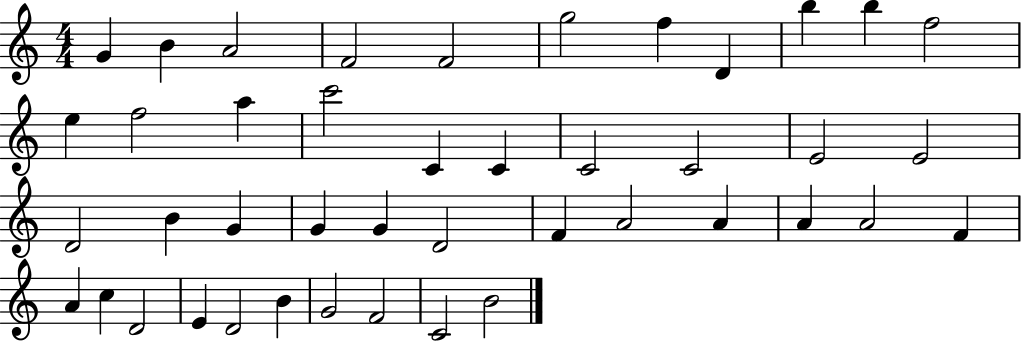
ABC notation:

X:1
T:
M:4/4
L:1/8
K:C
G2 B2 A4 | F4 F4 | g4 f2 D2 | b2 b2 f4 |
e2 f4 a2 | c'4 C2 C2 | C4 C4 | E4 E4 |
D4 B2 G2 | G2 G2 D4 | F2 A4 A2 | A2 A4 F2 |
A2 c2 D4 | E2 D4 B2 | G4 F4 | C4 B4 |]